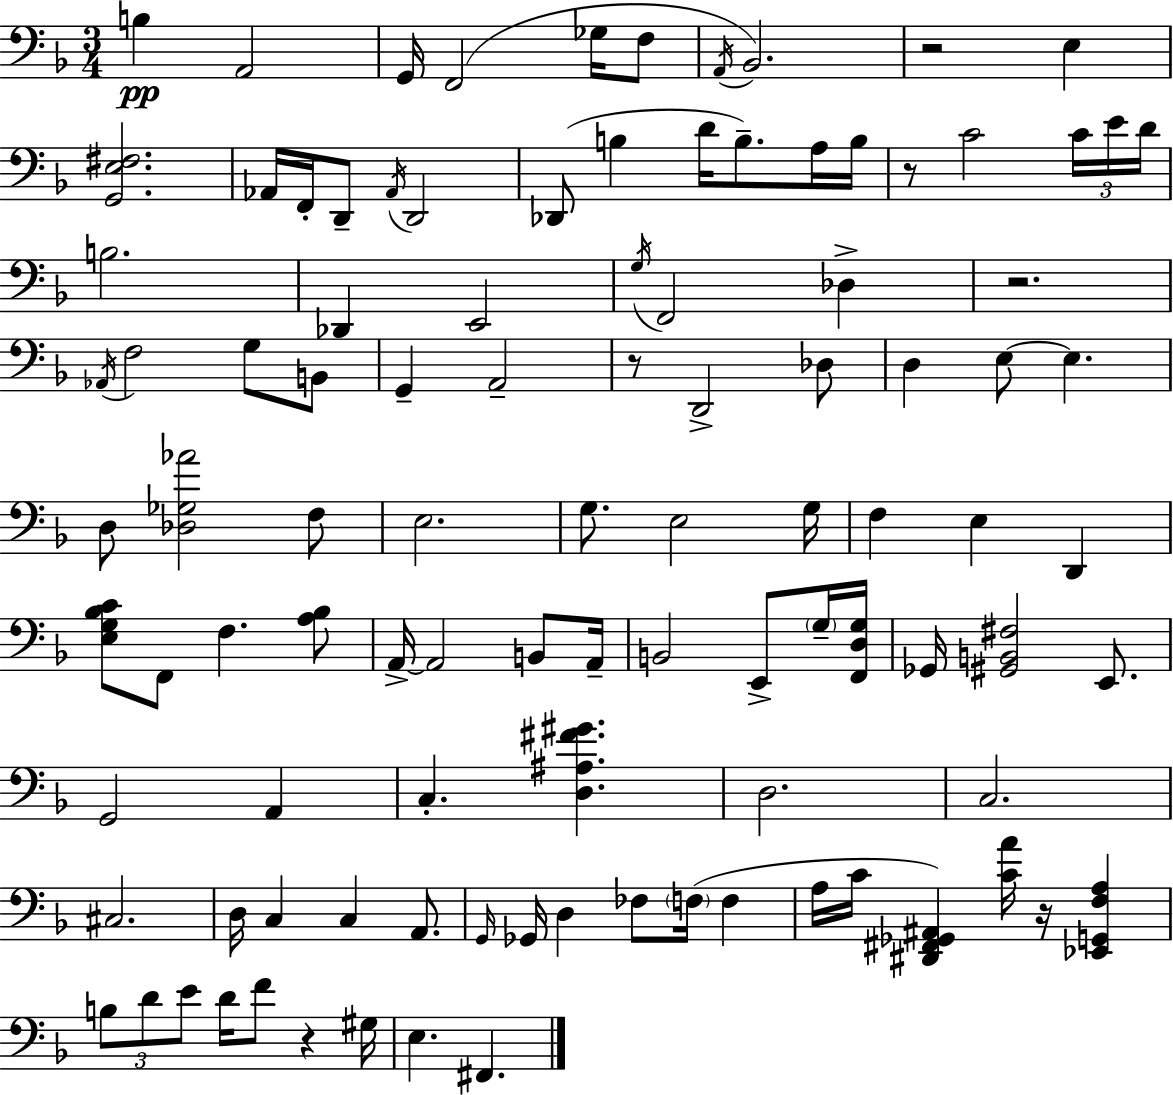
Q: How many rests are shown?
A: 6